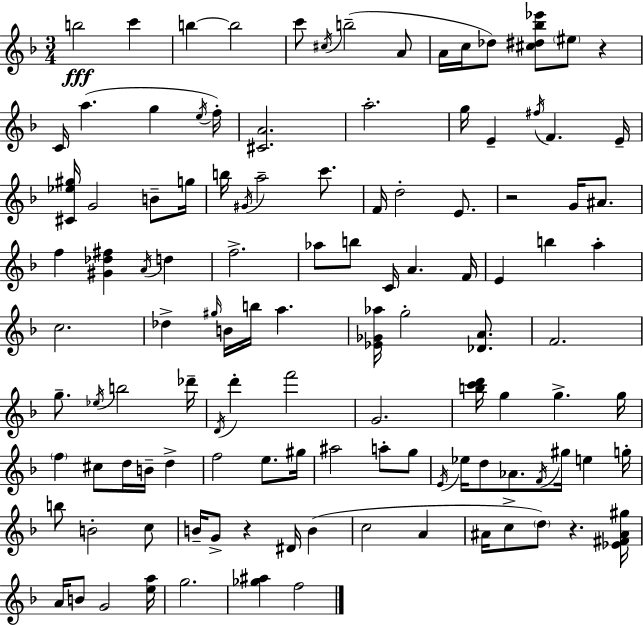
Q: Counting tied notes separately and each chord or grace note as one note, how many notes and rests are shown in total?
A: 116